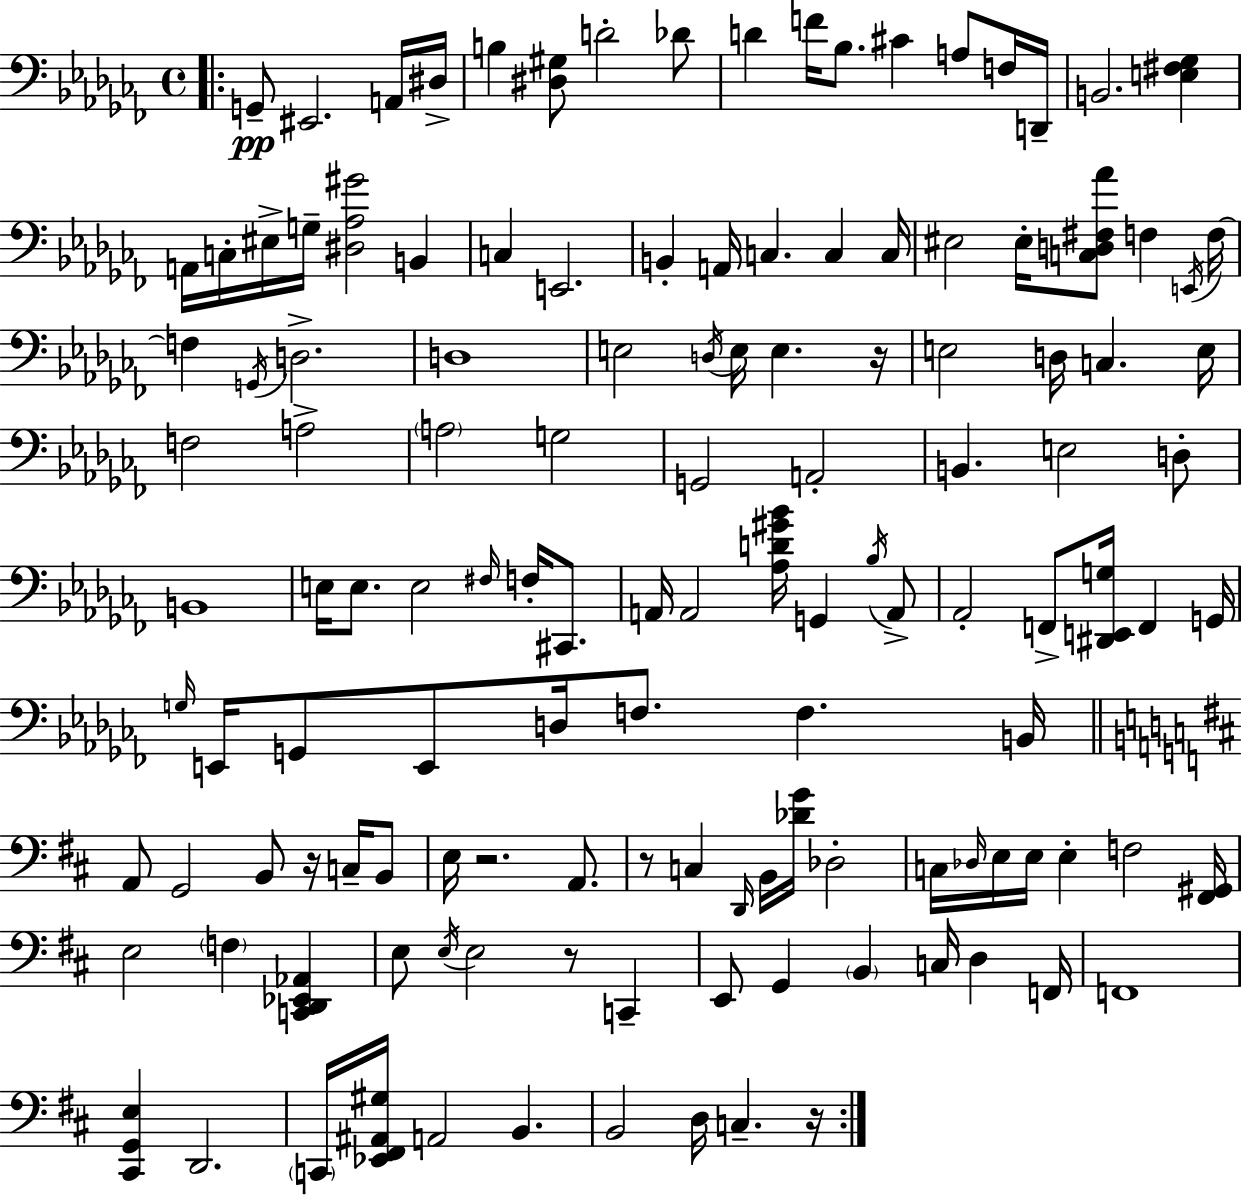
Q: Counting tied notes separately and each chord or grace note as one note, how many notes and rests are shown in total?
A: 131